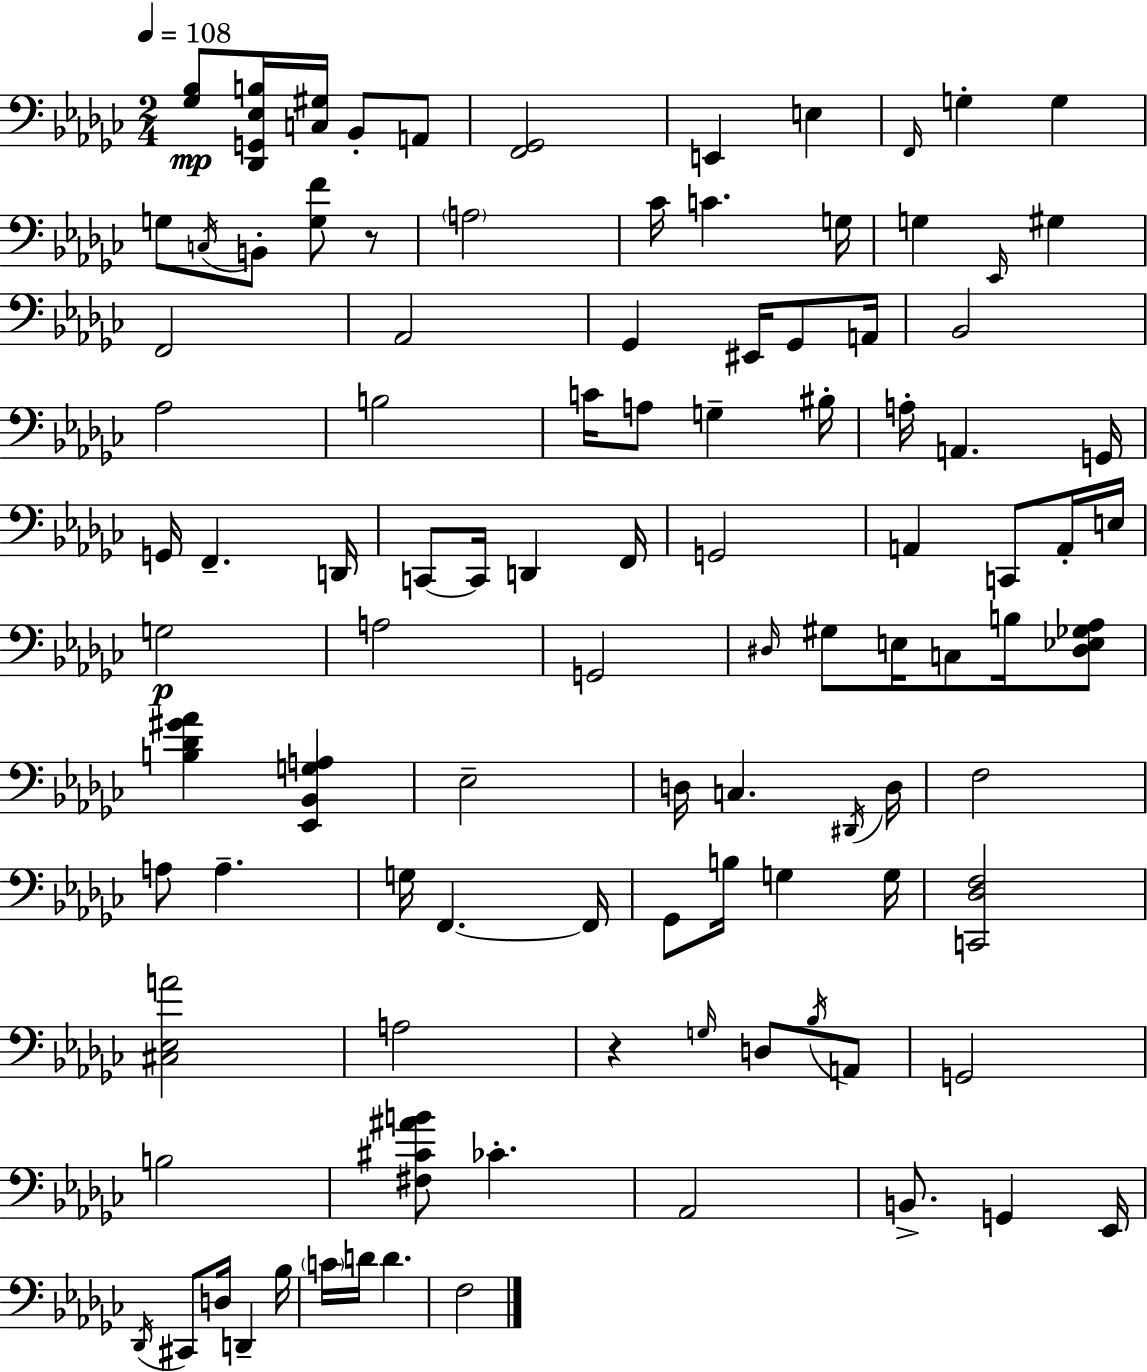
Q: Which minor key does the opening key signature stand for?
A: Eb minor